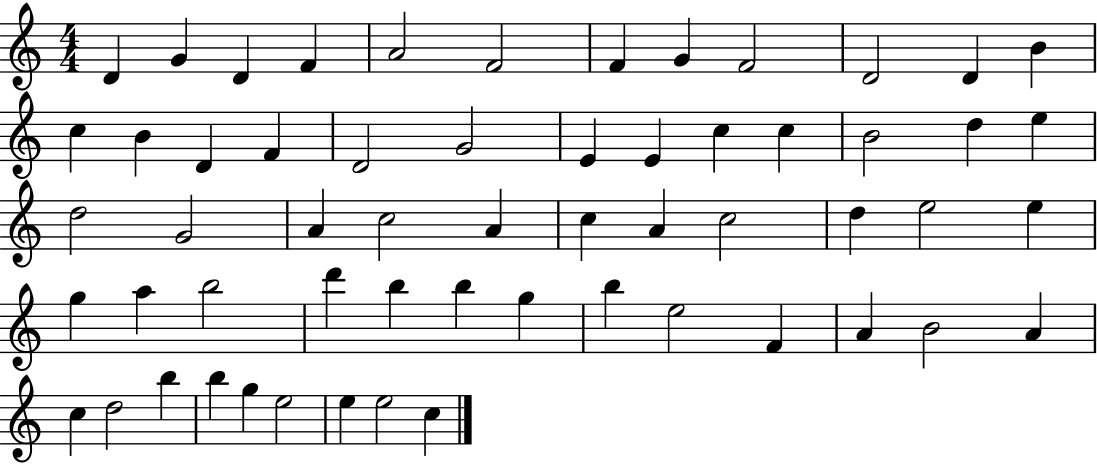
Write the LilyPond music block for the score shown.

{
  \clef treble
  \numericTimeSignature
  \time 4/4
  \key c \major
  d'4 g'4 d'4 f'4 | a'2 f'2 | f'4 g'4 f'2 | d'2 d'4 b'4 | \break c''4 b'4 d'4 f'4 | d'2 g'2 | e'4 e'4 c''4 c''4 | b'2 d''4 e''4 | \break d''2 g'2 | a'4 c''2 a'4 | c''4 a'4 c''2 | d''4 e''2 e''4 | \break g''4 a''4 b''2 | d'''4 b''4 b''4 g''4 | b''4 e''2 f'4 | a'4 b'2 a'4 | \break c''4 d''2 b''4 | b''4 g''4 e''2 | e''4 e''2 c''4 | \bar "|."
}